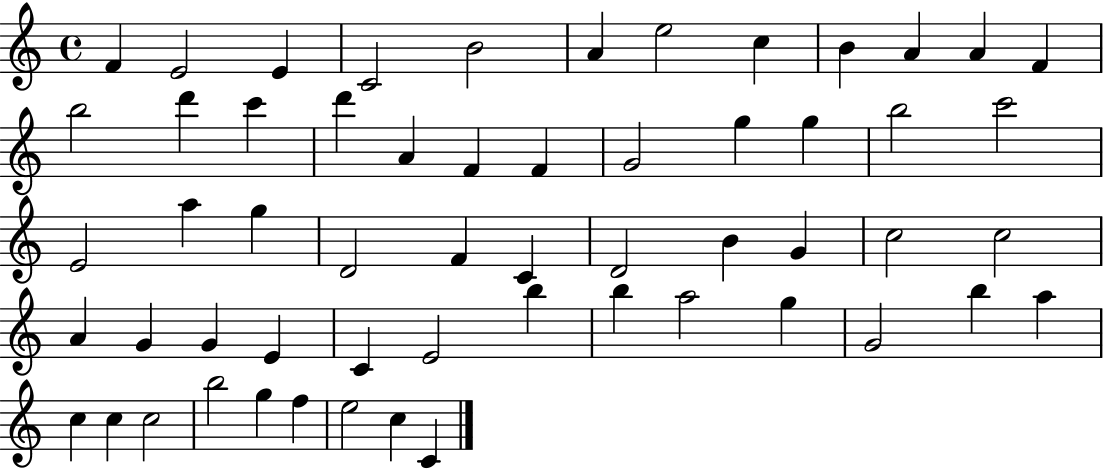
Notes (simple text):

F4/q E4/h E4/q C4/h B4/h A4/q E5/h C5/q B4/q A4/q A4/q F4/q B5/h D6/q C6/q D6/q A4/q F4/q F4/q G4/h G5/q G5/q B5/h C6/h E4/h A5/q G5/q D4/h F4/q C4/q D4/h B4/q G4/q C5/h C5/h A4/q G4/q G4/q E4/q C4/q E4/h B5/q B5/q A5/h G5/q G4/h B5/q A5/q C5/q C5/q C5/h B5/h G5/q F5/q E5/h C5/q C4/q